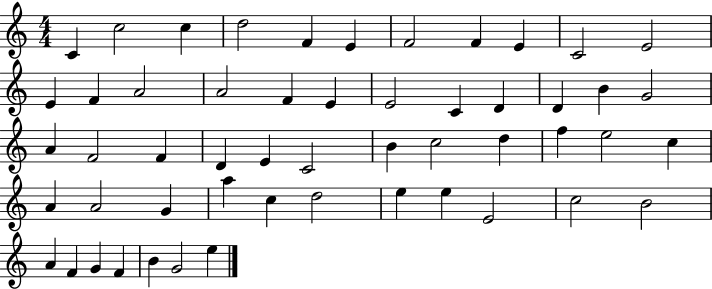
X:1
T:
M:4/4
L:1/8
K:C
C2 c4 c2 | d4 F2 E2 | F4 F2 E2 | C4 E4 |
E2 F2 A4 | A4 F2 E2 | E4 C2 D2 | D2 B2 G4 |
A2 F4 F2 | D2 E2 C4 | B2 c4 d2 | f2 e4 c2 |
A2 A4 G2 | a2 c2 d4 | e2 e2 E4 | c4 B4 |
A2 F2 G2 F2 | B2 G4 e2 |]